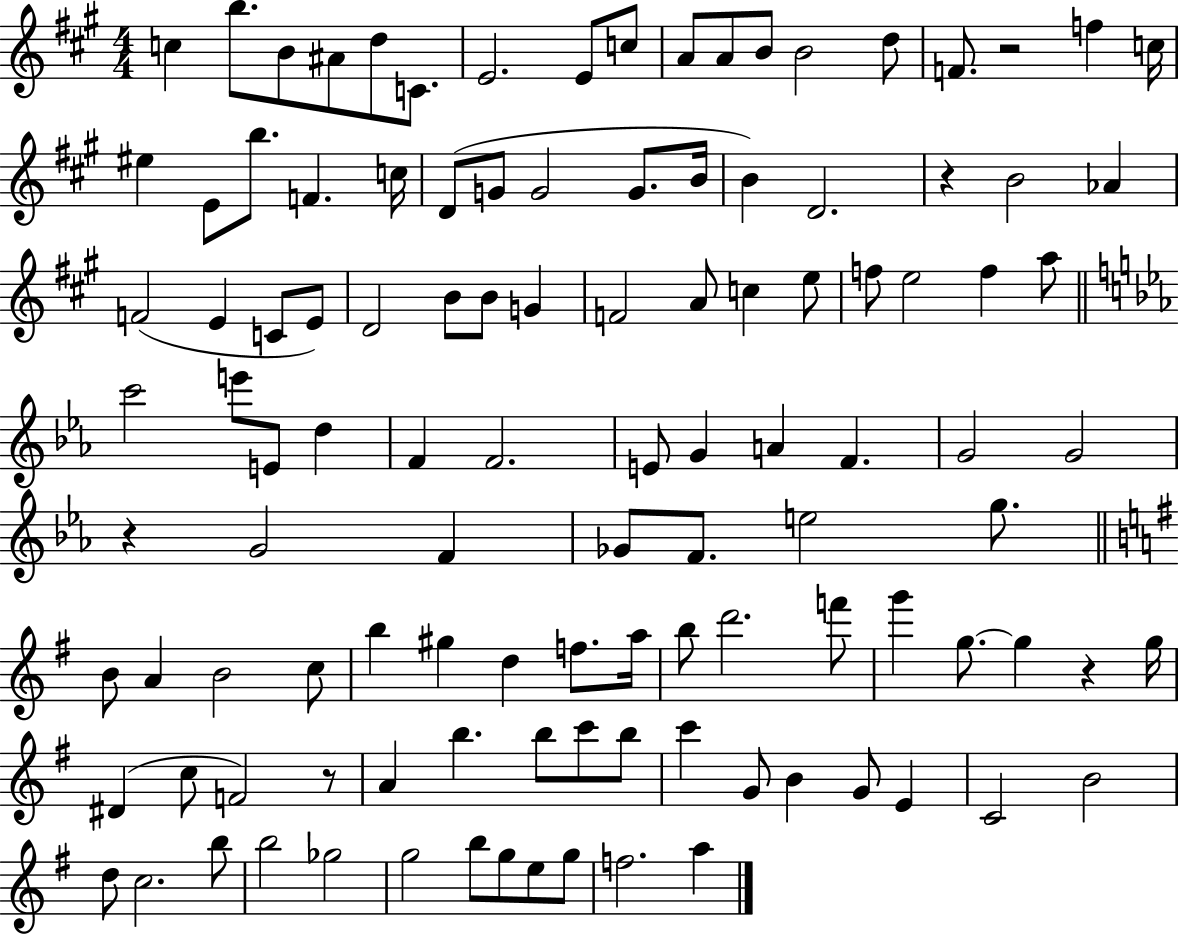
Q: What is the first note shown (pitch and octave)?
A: C5